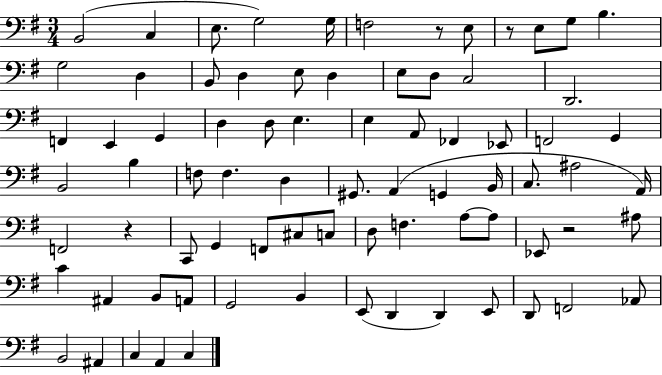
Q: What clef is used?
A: bass